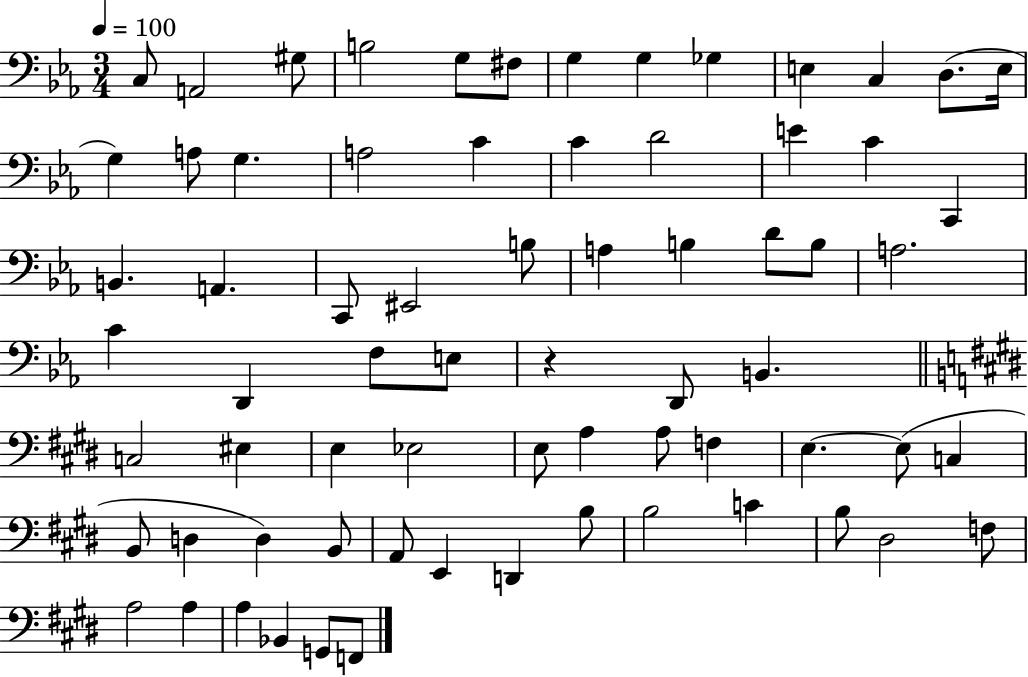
X:1
T:
M:3/4
L:1/8
Q:1/4=100
K:Eb clef=bass
C, =A,,4 ^G, | =B,4 G, ^F, | G,2 G,2 _G,2 | =E,2 C,2 (D,3/2 =E,/2 |
G,2) =A, G,3 | =A,4 C2 | C2 D4 | =E2 C2 C,,2 |
=B,,3 =A,,3 | C,, ^E,,4 =B, | =A,2 =B,2 D =B, | =A,6 |
C2 D,,2 F, =E, | z2 D,, =B,,3 ||
K:E clef=bass
=C,4 ^E,2 | E,2 _E,4 | E, A,2 A, =F,2 | E,3- (E, =C,2 |
B,, =D,2 =D,2) B,, | A,, E,,2 =D,,2 B, | B,4 =C2 | B, D,4 =F, |
A,4 A,2 | A,2 _B,,2 =G,, =F,, |]